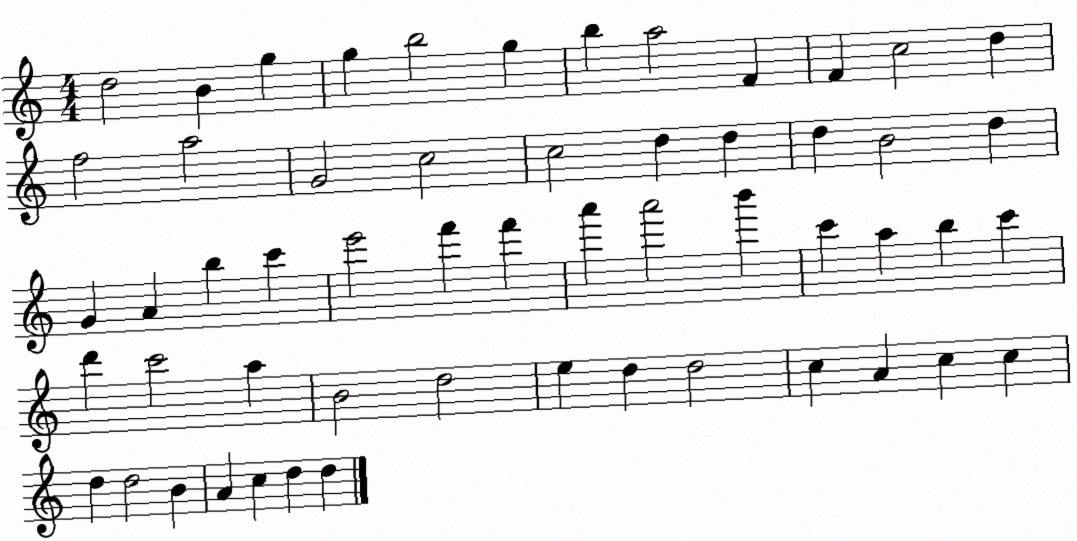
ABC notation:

X:1
T:
M:4/4
L:1/8
K:C
d4 B2 g2 | g2 b4 g2 | b2 a4 F2 | F2 c4 d2 |
f4 a4 | G4 c4 | c4 d2 d2 | d2 B4 d2 |
G2 A2 b2 c'2 | e'4 f'2 f'2 | a'2 a'4 b'2 | c'2 a2 b2 c'2 |
d'2 c'4 a2 | B4 d4 | e2 d2 d4 | c2 A2 c2 c2 |
d2 d4 B2 | A2 c2 d2 d2 |]